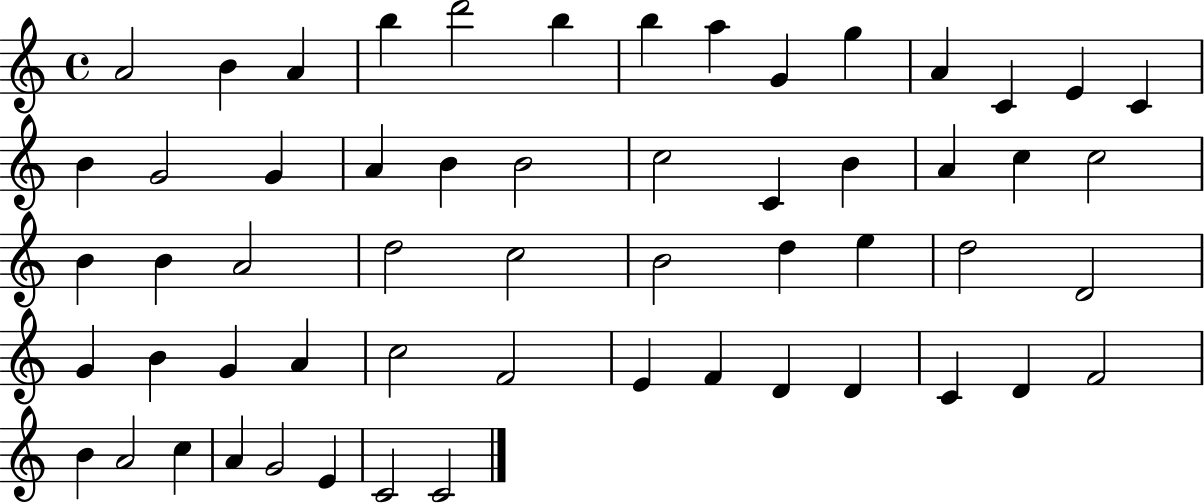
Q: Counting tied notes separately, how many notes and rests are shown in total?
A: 57